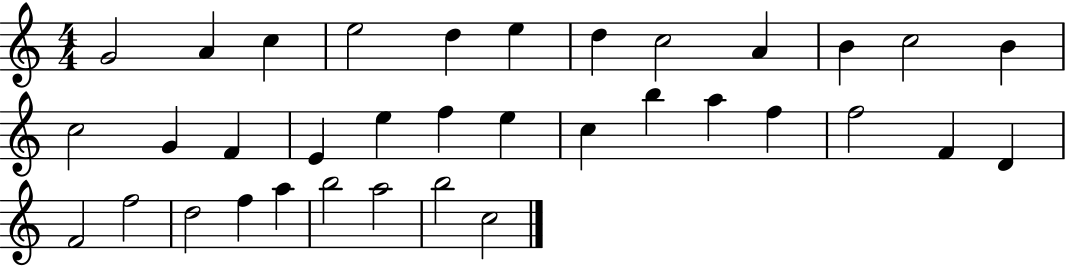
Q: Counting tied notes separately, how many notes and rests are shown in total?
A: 35